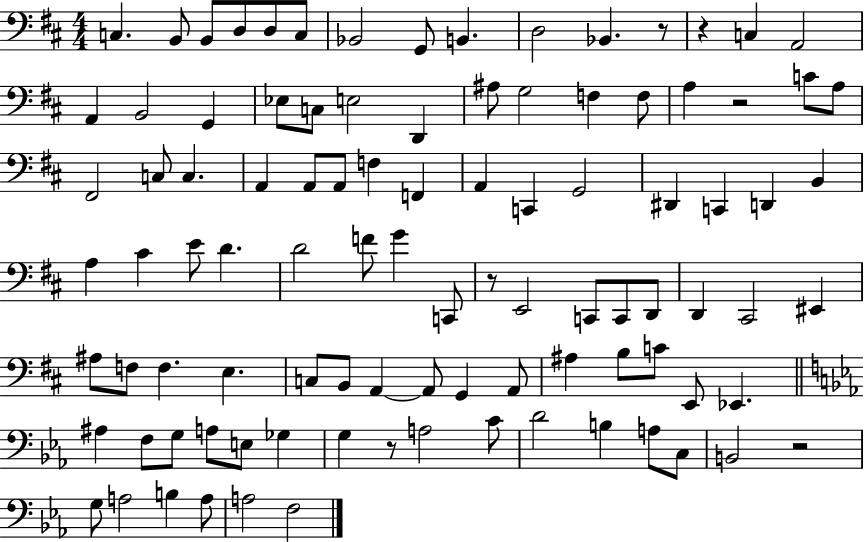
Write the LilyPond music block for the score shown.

{
  \clef bass
  \numericTimeSignature
  \time 4/4
  \key d \major
  c4. b,8 b,8 d8 d8 c8 | bes,2 g,8 b,4. | d2 bes,4. r8 | r4 c4 a,2 | \break a,4 b,2 g,4 | ees8 c8 e2 d,4 | ais8 g2 f4 f8 | a4 r2 c'8 a8 | \break fis,2 c8 c4. | a,4 a,8 a,8 f4 f,4 | a,4 c,4 g,2 | dis,4 c,4 d,4 b,4 | \break a4 cis'4 e'8 d'4. | d'2 f'8 g'4 c,8 | r8 e,2 c,8 c,8 d,8 | d,4 cis,2 eis,4 | \break ais8 f8 f4. e4. | c8 b,8 a,4~ a,8 g,4 a,8 | ais4 b8 c'8 e,8 ees,4. | \bar "||" \break \key c \minor ais4 f8 g8 a8 e8 ges4 | g4 r8 a2 c'8 | d'2 b4 a8 c8 | b,2 r2 | \break g8 a2 b4 a8 | a2 f2 | \bar "|."
}